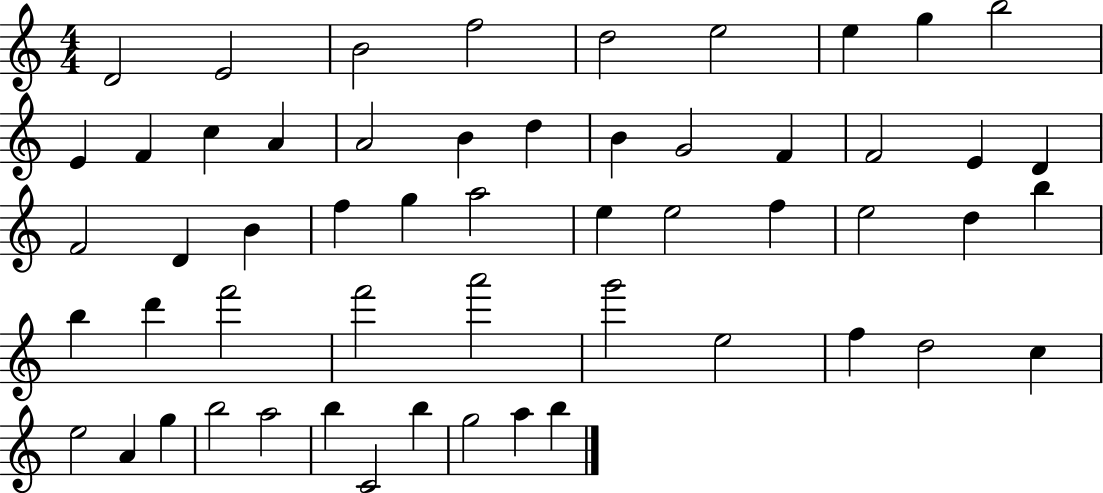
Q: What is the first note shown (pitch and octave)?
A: D4